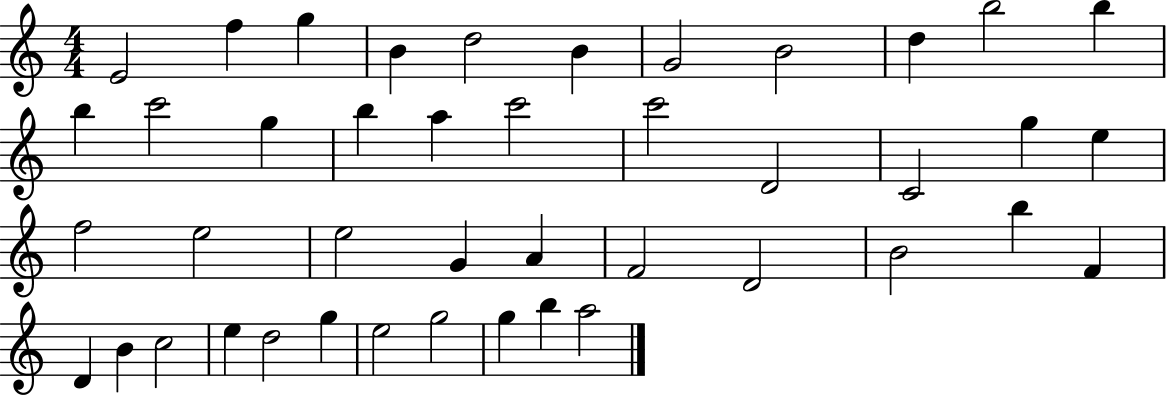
X:1
T:
M:4/4
L:1/8
K:C
E4 f2 g2 | B2 d4 B2 | G4 B4 | d2 b4 b2 |
b2 c'4 g2 | b2 a2 c'4 | c'4 D4 | C4 g2 e2 |
f4 e4 | e4 G2 A2 | F4 D4 | B4 b2 F2 |
D2 B2 c4 | e2 d4 g2 | e4 g4 | g2 b2 a4 |]